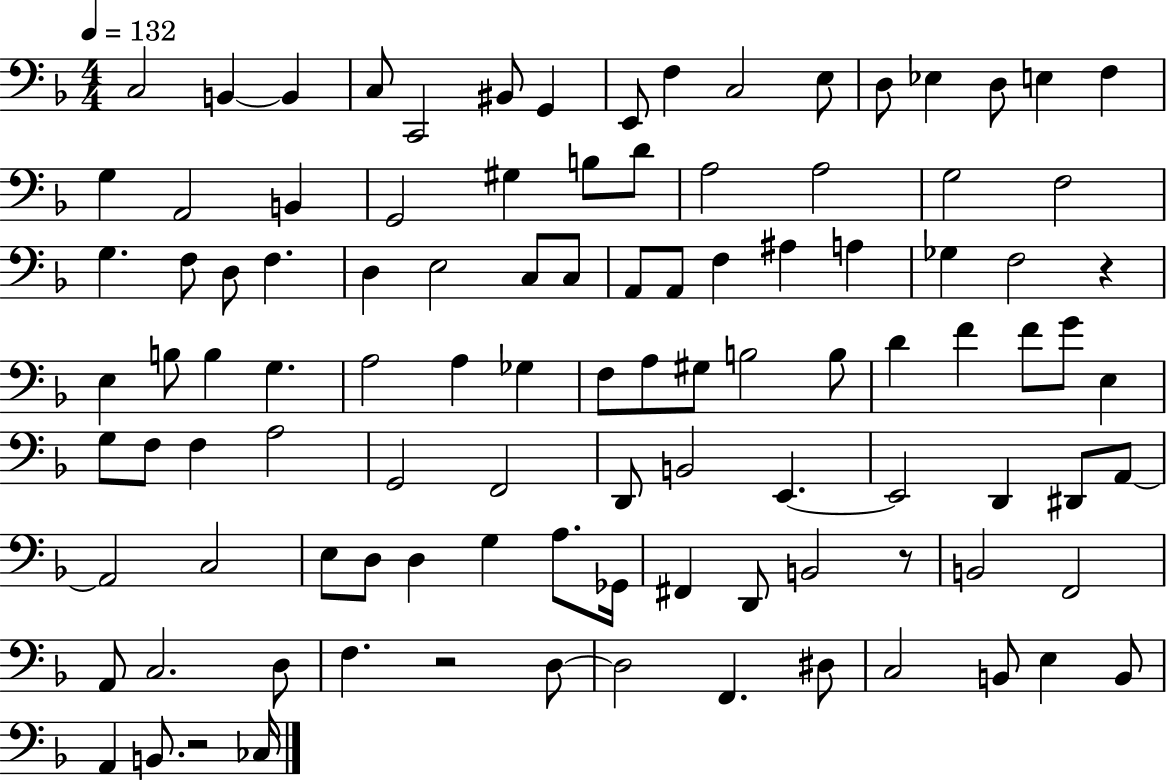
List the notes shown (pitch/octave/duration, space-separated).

C3/h B2/q B2/q C3/e C2/h B#2/e G2/q E2/e F3/q C3/h E3/e D3/e Eb3/q D3/e E3/q F3/q G3/q A2/h B2/q G2/h G#3/q B3/e D4/e A3/h A3/h G3/h F3/h G3/q. F3/e D3/e F3/q. D3/q E3/h C3/e C3/e A2/e A2/e F3/q A#3/q A3/q Gb3/q F3/h R/q E3/q B3/e B3/q G3/q. A3/h A3/q Gb3/q F3/e A3/e G#3/e B3/h B3/e D4/q F4/q F4/e G4/e E3/q G3/e F3/e F3/q A3/h G2/h F2/h D2/e B2/h E2/q. E2/h D2/q D#2/e A2/e A2/h C3/h E3/e D3/e D3/q G3/q A3/e. Gb2/s F#2/q D2/e B2/h R/e B2/h F2/h A2/e C3/h. D3/e F3/q. R/h D3/e D3/h F2/q. D#3/e C3/h B2/e E3/q B2/e A2/q B2/e. R/h Cb3/s